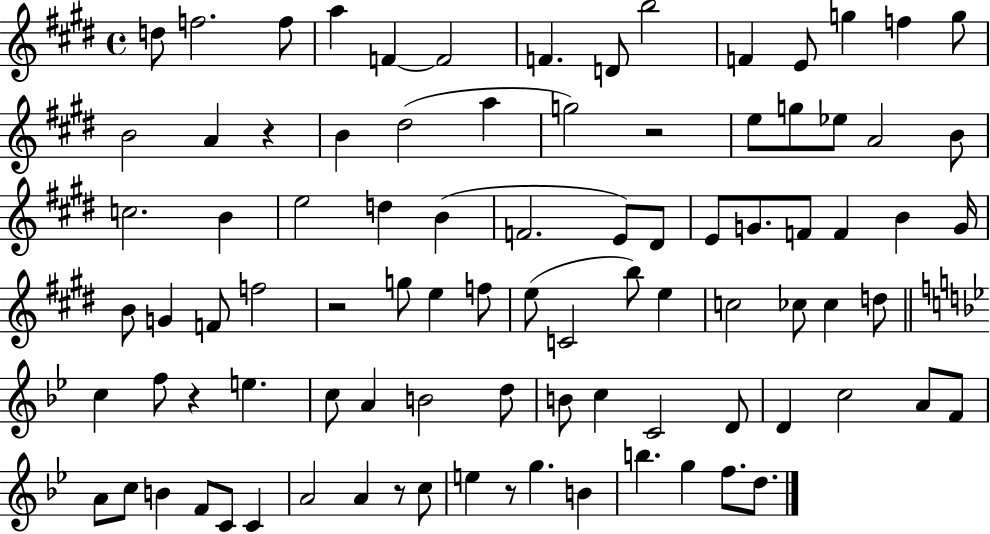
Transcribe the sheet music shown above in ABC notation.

X:1
T:
M:C
L:1/8
K:E
=d =f6 =f | a2 =F2- =F4 | =F3 =D b4 | =F2 E =g2 =f2 =g |
B4 A2 z2 | B2 (d4 a2 | =g4) z4 | e =g _e A4 B |
=c6 B2 | e4 =d2 (B2 | =F6 E) D | E =G3/2 =F =F2 B2 =G/2 |
B =G2 =F =f4 | z4 =g e2 =f | (e =C4 b) e2 | =c4 _c _c2 =d ||
K:Gm
c2 f z2 =e3 | c A2 =B4 d | =B c2 C4 D | D2 c4 A F |
A c =B2 F C C2 | A4 A2 z c | =e2 z g3 =B2 | =b3 g2 f3/2 d3/2 |]